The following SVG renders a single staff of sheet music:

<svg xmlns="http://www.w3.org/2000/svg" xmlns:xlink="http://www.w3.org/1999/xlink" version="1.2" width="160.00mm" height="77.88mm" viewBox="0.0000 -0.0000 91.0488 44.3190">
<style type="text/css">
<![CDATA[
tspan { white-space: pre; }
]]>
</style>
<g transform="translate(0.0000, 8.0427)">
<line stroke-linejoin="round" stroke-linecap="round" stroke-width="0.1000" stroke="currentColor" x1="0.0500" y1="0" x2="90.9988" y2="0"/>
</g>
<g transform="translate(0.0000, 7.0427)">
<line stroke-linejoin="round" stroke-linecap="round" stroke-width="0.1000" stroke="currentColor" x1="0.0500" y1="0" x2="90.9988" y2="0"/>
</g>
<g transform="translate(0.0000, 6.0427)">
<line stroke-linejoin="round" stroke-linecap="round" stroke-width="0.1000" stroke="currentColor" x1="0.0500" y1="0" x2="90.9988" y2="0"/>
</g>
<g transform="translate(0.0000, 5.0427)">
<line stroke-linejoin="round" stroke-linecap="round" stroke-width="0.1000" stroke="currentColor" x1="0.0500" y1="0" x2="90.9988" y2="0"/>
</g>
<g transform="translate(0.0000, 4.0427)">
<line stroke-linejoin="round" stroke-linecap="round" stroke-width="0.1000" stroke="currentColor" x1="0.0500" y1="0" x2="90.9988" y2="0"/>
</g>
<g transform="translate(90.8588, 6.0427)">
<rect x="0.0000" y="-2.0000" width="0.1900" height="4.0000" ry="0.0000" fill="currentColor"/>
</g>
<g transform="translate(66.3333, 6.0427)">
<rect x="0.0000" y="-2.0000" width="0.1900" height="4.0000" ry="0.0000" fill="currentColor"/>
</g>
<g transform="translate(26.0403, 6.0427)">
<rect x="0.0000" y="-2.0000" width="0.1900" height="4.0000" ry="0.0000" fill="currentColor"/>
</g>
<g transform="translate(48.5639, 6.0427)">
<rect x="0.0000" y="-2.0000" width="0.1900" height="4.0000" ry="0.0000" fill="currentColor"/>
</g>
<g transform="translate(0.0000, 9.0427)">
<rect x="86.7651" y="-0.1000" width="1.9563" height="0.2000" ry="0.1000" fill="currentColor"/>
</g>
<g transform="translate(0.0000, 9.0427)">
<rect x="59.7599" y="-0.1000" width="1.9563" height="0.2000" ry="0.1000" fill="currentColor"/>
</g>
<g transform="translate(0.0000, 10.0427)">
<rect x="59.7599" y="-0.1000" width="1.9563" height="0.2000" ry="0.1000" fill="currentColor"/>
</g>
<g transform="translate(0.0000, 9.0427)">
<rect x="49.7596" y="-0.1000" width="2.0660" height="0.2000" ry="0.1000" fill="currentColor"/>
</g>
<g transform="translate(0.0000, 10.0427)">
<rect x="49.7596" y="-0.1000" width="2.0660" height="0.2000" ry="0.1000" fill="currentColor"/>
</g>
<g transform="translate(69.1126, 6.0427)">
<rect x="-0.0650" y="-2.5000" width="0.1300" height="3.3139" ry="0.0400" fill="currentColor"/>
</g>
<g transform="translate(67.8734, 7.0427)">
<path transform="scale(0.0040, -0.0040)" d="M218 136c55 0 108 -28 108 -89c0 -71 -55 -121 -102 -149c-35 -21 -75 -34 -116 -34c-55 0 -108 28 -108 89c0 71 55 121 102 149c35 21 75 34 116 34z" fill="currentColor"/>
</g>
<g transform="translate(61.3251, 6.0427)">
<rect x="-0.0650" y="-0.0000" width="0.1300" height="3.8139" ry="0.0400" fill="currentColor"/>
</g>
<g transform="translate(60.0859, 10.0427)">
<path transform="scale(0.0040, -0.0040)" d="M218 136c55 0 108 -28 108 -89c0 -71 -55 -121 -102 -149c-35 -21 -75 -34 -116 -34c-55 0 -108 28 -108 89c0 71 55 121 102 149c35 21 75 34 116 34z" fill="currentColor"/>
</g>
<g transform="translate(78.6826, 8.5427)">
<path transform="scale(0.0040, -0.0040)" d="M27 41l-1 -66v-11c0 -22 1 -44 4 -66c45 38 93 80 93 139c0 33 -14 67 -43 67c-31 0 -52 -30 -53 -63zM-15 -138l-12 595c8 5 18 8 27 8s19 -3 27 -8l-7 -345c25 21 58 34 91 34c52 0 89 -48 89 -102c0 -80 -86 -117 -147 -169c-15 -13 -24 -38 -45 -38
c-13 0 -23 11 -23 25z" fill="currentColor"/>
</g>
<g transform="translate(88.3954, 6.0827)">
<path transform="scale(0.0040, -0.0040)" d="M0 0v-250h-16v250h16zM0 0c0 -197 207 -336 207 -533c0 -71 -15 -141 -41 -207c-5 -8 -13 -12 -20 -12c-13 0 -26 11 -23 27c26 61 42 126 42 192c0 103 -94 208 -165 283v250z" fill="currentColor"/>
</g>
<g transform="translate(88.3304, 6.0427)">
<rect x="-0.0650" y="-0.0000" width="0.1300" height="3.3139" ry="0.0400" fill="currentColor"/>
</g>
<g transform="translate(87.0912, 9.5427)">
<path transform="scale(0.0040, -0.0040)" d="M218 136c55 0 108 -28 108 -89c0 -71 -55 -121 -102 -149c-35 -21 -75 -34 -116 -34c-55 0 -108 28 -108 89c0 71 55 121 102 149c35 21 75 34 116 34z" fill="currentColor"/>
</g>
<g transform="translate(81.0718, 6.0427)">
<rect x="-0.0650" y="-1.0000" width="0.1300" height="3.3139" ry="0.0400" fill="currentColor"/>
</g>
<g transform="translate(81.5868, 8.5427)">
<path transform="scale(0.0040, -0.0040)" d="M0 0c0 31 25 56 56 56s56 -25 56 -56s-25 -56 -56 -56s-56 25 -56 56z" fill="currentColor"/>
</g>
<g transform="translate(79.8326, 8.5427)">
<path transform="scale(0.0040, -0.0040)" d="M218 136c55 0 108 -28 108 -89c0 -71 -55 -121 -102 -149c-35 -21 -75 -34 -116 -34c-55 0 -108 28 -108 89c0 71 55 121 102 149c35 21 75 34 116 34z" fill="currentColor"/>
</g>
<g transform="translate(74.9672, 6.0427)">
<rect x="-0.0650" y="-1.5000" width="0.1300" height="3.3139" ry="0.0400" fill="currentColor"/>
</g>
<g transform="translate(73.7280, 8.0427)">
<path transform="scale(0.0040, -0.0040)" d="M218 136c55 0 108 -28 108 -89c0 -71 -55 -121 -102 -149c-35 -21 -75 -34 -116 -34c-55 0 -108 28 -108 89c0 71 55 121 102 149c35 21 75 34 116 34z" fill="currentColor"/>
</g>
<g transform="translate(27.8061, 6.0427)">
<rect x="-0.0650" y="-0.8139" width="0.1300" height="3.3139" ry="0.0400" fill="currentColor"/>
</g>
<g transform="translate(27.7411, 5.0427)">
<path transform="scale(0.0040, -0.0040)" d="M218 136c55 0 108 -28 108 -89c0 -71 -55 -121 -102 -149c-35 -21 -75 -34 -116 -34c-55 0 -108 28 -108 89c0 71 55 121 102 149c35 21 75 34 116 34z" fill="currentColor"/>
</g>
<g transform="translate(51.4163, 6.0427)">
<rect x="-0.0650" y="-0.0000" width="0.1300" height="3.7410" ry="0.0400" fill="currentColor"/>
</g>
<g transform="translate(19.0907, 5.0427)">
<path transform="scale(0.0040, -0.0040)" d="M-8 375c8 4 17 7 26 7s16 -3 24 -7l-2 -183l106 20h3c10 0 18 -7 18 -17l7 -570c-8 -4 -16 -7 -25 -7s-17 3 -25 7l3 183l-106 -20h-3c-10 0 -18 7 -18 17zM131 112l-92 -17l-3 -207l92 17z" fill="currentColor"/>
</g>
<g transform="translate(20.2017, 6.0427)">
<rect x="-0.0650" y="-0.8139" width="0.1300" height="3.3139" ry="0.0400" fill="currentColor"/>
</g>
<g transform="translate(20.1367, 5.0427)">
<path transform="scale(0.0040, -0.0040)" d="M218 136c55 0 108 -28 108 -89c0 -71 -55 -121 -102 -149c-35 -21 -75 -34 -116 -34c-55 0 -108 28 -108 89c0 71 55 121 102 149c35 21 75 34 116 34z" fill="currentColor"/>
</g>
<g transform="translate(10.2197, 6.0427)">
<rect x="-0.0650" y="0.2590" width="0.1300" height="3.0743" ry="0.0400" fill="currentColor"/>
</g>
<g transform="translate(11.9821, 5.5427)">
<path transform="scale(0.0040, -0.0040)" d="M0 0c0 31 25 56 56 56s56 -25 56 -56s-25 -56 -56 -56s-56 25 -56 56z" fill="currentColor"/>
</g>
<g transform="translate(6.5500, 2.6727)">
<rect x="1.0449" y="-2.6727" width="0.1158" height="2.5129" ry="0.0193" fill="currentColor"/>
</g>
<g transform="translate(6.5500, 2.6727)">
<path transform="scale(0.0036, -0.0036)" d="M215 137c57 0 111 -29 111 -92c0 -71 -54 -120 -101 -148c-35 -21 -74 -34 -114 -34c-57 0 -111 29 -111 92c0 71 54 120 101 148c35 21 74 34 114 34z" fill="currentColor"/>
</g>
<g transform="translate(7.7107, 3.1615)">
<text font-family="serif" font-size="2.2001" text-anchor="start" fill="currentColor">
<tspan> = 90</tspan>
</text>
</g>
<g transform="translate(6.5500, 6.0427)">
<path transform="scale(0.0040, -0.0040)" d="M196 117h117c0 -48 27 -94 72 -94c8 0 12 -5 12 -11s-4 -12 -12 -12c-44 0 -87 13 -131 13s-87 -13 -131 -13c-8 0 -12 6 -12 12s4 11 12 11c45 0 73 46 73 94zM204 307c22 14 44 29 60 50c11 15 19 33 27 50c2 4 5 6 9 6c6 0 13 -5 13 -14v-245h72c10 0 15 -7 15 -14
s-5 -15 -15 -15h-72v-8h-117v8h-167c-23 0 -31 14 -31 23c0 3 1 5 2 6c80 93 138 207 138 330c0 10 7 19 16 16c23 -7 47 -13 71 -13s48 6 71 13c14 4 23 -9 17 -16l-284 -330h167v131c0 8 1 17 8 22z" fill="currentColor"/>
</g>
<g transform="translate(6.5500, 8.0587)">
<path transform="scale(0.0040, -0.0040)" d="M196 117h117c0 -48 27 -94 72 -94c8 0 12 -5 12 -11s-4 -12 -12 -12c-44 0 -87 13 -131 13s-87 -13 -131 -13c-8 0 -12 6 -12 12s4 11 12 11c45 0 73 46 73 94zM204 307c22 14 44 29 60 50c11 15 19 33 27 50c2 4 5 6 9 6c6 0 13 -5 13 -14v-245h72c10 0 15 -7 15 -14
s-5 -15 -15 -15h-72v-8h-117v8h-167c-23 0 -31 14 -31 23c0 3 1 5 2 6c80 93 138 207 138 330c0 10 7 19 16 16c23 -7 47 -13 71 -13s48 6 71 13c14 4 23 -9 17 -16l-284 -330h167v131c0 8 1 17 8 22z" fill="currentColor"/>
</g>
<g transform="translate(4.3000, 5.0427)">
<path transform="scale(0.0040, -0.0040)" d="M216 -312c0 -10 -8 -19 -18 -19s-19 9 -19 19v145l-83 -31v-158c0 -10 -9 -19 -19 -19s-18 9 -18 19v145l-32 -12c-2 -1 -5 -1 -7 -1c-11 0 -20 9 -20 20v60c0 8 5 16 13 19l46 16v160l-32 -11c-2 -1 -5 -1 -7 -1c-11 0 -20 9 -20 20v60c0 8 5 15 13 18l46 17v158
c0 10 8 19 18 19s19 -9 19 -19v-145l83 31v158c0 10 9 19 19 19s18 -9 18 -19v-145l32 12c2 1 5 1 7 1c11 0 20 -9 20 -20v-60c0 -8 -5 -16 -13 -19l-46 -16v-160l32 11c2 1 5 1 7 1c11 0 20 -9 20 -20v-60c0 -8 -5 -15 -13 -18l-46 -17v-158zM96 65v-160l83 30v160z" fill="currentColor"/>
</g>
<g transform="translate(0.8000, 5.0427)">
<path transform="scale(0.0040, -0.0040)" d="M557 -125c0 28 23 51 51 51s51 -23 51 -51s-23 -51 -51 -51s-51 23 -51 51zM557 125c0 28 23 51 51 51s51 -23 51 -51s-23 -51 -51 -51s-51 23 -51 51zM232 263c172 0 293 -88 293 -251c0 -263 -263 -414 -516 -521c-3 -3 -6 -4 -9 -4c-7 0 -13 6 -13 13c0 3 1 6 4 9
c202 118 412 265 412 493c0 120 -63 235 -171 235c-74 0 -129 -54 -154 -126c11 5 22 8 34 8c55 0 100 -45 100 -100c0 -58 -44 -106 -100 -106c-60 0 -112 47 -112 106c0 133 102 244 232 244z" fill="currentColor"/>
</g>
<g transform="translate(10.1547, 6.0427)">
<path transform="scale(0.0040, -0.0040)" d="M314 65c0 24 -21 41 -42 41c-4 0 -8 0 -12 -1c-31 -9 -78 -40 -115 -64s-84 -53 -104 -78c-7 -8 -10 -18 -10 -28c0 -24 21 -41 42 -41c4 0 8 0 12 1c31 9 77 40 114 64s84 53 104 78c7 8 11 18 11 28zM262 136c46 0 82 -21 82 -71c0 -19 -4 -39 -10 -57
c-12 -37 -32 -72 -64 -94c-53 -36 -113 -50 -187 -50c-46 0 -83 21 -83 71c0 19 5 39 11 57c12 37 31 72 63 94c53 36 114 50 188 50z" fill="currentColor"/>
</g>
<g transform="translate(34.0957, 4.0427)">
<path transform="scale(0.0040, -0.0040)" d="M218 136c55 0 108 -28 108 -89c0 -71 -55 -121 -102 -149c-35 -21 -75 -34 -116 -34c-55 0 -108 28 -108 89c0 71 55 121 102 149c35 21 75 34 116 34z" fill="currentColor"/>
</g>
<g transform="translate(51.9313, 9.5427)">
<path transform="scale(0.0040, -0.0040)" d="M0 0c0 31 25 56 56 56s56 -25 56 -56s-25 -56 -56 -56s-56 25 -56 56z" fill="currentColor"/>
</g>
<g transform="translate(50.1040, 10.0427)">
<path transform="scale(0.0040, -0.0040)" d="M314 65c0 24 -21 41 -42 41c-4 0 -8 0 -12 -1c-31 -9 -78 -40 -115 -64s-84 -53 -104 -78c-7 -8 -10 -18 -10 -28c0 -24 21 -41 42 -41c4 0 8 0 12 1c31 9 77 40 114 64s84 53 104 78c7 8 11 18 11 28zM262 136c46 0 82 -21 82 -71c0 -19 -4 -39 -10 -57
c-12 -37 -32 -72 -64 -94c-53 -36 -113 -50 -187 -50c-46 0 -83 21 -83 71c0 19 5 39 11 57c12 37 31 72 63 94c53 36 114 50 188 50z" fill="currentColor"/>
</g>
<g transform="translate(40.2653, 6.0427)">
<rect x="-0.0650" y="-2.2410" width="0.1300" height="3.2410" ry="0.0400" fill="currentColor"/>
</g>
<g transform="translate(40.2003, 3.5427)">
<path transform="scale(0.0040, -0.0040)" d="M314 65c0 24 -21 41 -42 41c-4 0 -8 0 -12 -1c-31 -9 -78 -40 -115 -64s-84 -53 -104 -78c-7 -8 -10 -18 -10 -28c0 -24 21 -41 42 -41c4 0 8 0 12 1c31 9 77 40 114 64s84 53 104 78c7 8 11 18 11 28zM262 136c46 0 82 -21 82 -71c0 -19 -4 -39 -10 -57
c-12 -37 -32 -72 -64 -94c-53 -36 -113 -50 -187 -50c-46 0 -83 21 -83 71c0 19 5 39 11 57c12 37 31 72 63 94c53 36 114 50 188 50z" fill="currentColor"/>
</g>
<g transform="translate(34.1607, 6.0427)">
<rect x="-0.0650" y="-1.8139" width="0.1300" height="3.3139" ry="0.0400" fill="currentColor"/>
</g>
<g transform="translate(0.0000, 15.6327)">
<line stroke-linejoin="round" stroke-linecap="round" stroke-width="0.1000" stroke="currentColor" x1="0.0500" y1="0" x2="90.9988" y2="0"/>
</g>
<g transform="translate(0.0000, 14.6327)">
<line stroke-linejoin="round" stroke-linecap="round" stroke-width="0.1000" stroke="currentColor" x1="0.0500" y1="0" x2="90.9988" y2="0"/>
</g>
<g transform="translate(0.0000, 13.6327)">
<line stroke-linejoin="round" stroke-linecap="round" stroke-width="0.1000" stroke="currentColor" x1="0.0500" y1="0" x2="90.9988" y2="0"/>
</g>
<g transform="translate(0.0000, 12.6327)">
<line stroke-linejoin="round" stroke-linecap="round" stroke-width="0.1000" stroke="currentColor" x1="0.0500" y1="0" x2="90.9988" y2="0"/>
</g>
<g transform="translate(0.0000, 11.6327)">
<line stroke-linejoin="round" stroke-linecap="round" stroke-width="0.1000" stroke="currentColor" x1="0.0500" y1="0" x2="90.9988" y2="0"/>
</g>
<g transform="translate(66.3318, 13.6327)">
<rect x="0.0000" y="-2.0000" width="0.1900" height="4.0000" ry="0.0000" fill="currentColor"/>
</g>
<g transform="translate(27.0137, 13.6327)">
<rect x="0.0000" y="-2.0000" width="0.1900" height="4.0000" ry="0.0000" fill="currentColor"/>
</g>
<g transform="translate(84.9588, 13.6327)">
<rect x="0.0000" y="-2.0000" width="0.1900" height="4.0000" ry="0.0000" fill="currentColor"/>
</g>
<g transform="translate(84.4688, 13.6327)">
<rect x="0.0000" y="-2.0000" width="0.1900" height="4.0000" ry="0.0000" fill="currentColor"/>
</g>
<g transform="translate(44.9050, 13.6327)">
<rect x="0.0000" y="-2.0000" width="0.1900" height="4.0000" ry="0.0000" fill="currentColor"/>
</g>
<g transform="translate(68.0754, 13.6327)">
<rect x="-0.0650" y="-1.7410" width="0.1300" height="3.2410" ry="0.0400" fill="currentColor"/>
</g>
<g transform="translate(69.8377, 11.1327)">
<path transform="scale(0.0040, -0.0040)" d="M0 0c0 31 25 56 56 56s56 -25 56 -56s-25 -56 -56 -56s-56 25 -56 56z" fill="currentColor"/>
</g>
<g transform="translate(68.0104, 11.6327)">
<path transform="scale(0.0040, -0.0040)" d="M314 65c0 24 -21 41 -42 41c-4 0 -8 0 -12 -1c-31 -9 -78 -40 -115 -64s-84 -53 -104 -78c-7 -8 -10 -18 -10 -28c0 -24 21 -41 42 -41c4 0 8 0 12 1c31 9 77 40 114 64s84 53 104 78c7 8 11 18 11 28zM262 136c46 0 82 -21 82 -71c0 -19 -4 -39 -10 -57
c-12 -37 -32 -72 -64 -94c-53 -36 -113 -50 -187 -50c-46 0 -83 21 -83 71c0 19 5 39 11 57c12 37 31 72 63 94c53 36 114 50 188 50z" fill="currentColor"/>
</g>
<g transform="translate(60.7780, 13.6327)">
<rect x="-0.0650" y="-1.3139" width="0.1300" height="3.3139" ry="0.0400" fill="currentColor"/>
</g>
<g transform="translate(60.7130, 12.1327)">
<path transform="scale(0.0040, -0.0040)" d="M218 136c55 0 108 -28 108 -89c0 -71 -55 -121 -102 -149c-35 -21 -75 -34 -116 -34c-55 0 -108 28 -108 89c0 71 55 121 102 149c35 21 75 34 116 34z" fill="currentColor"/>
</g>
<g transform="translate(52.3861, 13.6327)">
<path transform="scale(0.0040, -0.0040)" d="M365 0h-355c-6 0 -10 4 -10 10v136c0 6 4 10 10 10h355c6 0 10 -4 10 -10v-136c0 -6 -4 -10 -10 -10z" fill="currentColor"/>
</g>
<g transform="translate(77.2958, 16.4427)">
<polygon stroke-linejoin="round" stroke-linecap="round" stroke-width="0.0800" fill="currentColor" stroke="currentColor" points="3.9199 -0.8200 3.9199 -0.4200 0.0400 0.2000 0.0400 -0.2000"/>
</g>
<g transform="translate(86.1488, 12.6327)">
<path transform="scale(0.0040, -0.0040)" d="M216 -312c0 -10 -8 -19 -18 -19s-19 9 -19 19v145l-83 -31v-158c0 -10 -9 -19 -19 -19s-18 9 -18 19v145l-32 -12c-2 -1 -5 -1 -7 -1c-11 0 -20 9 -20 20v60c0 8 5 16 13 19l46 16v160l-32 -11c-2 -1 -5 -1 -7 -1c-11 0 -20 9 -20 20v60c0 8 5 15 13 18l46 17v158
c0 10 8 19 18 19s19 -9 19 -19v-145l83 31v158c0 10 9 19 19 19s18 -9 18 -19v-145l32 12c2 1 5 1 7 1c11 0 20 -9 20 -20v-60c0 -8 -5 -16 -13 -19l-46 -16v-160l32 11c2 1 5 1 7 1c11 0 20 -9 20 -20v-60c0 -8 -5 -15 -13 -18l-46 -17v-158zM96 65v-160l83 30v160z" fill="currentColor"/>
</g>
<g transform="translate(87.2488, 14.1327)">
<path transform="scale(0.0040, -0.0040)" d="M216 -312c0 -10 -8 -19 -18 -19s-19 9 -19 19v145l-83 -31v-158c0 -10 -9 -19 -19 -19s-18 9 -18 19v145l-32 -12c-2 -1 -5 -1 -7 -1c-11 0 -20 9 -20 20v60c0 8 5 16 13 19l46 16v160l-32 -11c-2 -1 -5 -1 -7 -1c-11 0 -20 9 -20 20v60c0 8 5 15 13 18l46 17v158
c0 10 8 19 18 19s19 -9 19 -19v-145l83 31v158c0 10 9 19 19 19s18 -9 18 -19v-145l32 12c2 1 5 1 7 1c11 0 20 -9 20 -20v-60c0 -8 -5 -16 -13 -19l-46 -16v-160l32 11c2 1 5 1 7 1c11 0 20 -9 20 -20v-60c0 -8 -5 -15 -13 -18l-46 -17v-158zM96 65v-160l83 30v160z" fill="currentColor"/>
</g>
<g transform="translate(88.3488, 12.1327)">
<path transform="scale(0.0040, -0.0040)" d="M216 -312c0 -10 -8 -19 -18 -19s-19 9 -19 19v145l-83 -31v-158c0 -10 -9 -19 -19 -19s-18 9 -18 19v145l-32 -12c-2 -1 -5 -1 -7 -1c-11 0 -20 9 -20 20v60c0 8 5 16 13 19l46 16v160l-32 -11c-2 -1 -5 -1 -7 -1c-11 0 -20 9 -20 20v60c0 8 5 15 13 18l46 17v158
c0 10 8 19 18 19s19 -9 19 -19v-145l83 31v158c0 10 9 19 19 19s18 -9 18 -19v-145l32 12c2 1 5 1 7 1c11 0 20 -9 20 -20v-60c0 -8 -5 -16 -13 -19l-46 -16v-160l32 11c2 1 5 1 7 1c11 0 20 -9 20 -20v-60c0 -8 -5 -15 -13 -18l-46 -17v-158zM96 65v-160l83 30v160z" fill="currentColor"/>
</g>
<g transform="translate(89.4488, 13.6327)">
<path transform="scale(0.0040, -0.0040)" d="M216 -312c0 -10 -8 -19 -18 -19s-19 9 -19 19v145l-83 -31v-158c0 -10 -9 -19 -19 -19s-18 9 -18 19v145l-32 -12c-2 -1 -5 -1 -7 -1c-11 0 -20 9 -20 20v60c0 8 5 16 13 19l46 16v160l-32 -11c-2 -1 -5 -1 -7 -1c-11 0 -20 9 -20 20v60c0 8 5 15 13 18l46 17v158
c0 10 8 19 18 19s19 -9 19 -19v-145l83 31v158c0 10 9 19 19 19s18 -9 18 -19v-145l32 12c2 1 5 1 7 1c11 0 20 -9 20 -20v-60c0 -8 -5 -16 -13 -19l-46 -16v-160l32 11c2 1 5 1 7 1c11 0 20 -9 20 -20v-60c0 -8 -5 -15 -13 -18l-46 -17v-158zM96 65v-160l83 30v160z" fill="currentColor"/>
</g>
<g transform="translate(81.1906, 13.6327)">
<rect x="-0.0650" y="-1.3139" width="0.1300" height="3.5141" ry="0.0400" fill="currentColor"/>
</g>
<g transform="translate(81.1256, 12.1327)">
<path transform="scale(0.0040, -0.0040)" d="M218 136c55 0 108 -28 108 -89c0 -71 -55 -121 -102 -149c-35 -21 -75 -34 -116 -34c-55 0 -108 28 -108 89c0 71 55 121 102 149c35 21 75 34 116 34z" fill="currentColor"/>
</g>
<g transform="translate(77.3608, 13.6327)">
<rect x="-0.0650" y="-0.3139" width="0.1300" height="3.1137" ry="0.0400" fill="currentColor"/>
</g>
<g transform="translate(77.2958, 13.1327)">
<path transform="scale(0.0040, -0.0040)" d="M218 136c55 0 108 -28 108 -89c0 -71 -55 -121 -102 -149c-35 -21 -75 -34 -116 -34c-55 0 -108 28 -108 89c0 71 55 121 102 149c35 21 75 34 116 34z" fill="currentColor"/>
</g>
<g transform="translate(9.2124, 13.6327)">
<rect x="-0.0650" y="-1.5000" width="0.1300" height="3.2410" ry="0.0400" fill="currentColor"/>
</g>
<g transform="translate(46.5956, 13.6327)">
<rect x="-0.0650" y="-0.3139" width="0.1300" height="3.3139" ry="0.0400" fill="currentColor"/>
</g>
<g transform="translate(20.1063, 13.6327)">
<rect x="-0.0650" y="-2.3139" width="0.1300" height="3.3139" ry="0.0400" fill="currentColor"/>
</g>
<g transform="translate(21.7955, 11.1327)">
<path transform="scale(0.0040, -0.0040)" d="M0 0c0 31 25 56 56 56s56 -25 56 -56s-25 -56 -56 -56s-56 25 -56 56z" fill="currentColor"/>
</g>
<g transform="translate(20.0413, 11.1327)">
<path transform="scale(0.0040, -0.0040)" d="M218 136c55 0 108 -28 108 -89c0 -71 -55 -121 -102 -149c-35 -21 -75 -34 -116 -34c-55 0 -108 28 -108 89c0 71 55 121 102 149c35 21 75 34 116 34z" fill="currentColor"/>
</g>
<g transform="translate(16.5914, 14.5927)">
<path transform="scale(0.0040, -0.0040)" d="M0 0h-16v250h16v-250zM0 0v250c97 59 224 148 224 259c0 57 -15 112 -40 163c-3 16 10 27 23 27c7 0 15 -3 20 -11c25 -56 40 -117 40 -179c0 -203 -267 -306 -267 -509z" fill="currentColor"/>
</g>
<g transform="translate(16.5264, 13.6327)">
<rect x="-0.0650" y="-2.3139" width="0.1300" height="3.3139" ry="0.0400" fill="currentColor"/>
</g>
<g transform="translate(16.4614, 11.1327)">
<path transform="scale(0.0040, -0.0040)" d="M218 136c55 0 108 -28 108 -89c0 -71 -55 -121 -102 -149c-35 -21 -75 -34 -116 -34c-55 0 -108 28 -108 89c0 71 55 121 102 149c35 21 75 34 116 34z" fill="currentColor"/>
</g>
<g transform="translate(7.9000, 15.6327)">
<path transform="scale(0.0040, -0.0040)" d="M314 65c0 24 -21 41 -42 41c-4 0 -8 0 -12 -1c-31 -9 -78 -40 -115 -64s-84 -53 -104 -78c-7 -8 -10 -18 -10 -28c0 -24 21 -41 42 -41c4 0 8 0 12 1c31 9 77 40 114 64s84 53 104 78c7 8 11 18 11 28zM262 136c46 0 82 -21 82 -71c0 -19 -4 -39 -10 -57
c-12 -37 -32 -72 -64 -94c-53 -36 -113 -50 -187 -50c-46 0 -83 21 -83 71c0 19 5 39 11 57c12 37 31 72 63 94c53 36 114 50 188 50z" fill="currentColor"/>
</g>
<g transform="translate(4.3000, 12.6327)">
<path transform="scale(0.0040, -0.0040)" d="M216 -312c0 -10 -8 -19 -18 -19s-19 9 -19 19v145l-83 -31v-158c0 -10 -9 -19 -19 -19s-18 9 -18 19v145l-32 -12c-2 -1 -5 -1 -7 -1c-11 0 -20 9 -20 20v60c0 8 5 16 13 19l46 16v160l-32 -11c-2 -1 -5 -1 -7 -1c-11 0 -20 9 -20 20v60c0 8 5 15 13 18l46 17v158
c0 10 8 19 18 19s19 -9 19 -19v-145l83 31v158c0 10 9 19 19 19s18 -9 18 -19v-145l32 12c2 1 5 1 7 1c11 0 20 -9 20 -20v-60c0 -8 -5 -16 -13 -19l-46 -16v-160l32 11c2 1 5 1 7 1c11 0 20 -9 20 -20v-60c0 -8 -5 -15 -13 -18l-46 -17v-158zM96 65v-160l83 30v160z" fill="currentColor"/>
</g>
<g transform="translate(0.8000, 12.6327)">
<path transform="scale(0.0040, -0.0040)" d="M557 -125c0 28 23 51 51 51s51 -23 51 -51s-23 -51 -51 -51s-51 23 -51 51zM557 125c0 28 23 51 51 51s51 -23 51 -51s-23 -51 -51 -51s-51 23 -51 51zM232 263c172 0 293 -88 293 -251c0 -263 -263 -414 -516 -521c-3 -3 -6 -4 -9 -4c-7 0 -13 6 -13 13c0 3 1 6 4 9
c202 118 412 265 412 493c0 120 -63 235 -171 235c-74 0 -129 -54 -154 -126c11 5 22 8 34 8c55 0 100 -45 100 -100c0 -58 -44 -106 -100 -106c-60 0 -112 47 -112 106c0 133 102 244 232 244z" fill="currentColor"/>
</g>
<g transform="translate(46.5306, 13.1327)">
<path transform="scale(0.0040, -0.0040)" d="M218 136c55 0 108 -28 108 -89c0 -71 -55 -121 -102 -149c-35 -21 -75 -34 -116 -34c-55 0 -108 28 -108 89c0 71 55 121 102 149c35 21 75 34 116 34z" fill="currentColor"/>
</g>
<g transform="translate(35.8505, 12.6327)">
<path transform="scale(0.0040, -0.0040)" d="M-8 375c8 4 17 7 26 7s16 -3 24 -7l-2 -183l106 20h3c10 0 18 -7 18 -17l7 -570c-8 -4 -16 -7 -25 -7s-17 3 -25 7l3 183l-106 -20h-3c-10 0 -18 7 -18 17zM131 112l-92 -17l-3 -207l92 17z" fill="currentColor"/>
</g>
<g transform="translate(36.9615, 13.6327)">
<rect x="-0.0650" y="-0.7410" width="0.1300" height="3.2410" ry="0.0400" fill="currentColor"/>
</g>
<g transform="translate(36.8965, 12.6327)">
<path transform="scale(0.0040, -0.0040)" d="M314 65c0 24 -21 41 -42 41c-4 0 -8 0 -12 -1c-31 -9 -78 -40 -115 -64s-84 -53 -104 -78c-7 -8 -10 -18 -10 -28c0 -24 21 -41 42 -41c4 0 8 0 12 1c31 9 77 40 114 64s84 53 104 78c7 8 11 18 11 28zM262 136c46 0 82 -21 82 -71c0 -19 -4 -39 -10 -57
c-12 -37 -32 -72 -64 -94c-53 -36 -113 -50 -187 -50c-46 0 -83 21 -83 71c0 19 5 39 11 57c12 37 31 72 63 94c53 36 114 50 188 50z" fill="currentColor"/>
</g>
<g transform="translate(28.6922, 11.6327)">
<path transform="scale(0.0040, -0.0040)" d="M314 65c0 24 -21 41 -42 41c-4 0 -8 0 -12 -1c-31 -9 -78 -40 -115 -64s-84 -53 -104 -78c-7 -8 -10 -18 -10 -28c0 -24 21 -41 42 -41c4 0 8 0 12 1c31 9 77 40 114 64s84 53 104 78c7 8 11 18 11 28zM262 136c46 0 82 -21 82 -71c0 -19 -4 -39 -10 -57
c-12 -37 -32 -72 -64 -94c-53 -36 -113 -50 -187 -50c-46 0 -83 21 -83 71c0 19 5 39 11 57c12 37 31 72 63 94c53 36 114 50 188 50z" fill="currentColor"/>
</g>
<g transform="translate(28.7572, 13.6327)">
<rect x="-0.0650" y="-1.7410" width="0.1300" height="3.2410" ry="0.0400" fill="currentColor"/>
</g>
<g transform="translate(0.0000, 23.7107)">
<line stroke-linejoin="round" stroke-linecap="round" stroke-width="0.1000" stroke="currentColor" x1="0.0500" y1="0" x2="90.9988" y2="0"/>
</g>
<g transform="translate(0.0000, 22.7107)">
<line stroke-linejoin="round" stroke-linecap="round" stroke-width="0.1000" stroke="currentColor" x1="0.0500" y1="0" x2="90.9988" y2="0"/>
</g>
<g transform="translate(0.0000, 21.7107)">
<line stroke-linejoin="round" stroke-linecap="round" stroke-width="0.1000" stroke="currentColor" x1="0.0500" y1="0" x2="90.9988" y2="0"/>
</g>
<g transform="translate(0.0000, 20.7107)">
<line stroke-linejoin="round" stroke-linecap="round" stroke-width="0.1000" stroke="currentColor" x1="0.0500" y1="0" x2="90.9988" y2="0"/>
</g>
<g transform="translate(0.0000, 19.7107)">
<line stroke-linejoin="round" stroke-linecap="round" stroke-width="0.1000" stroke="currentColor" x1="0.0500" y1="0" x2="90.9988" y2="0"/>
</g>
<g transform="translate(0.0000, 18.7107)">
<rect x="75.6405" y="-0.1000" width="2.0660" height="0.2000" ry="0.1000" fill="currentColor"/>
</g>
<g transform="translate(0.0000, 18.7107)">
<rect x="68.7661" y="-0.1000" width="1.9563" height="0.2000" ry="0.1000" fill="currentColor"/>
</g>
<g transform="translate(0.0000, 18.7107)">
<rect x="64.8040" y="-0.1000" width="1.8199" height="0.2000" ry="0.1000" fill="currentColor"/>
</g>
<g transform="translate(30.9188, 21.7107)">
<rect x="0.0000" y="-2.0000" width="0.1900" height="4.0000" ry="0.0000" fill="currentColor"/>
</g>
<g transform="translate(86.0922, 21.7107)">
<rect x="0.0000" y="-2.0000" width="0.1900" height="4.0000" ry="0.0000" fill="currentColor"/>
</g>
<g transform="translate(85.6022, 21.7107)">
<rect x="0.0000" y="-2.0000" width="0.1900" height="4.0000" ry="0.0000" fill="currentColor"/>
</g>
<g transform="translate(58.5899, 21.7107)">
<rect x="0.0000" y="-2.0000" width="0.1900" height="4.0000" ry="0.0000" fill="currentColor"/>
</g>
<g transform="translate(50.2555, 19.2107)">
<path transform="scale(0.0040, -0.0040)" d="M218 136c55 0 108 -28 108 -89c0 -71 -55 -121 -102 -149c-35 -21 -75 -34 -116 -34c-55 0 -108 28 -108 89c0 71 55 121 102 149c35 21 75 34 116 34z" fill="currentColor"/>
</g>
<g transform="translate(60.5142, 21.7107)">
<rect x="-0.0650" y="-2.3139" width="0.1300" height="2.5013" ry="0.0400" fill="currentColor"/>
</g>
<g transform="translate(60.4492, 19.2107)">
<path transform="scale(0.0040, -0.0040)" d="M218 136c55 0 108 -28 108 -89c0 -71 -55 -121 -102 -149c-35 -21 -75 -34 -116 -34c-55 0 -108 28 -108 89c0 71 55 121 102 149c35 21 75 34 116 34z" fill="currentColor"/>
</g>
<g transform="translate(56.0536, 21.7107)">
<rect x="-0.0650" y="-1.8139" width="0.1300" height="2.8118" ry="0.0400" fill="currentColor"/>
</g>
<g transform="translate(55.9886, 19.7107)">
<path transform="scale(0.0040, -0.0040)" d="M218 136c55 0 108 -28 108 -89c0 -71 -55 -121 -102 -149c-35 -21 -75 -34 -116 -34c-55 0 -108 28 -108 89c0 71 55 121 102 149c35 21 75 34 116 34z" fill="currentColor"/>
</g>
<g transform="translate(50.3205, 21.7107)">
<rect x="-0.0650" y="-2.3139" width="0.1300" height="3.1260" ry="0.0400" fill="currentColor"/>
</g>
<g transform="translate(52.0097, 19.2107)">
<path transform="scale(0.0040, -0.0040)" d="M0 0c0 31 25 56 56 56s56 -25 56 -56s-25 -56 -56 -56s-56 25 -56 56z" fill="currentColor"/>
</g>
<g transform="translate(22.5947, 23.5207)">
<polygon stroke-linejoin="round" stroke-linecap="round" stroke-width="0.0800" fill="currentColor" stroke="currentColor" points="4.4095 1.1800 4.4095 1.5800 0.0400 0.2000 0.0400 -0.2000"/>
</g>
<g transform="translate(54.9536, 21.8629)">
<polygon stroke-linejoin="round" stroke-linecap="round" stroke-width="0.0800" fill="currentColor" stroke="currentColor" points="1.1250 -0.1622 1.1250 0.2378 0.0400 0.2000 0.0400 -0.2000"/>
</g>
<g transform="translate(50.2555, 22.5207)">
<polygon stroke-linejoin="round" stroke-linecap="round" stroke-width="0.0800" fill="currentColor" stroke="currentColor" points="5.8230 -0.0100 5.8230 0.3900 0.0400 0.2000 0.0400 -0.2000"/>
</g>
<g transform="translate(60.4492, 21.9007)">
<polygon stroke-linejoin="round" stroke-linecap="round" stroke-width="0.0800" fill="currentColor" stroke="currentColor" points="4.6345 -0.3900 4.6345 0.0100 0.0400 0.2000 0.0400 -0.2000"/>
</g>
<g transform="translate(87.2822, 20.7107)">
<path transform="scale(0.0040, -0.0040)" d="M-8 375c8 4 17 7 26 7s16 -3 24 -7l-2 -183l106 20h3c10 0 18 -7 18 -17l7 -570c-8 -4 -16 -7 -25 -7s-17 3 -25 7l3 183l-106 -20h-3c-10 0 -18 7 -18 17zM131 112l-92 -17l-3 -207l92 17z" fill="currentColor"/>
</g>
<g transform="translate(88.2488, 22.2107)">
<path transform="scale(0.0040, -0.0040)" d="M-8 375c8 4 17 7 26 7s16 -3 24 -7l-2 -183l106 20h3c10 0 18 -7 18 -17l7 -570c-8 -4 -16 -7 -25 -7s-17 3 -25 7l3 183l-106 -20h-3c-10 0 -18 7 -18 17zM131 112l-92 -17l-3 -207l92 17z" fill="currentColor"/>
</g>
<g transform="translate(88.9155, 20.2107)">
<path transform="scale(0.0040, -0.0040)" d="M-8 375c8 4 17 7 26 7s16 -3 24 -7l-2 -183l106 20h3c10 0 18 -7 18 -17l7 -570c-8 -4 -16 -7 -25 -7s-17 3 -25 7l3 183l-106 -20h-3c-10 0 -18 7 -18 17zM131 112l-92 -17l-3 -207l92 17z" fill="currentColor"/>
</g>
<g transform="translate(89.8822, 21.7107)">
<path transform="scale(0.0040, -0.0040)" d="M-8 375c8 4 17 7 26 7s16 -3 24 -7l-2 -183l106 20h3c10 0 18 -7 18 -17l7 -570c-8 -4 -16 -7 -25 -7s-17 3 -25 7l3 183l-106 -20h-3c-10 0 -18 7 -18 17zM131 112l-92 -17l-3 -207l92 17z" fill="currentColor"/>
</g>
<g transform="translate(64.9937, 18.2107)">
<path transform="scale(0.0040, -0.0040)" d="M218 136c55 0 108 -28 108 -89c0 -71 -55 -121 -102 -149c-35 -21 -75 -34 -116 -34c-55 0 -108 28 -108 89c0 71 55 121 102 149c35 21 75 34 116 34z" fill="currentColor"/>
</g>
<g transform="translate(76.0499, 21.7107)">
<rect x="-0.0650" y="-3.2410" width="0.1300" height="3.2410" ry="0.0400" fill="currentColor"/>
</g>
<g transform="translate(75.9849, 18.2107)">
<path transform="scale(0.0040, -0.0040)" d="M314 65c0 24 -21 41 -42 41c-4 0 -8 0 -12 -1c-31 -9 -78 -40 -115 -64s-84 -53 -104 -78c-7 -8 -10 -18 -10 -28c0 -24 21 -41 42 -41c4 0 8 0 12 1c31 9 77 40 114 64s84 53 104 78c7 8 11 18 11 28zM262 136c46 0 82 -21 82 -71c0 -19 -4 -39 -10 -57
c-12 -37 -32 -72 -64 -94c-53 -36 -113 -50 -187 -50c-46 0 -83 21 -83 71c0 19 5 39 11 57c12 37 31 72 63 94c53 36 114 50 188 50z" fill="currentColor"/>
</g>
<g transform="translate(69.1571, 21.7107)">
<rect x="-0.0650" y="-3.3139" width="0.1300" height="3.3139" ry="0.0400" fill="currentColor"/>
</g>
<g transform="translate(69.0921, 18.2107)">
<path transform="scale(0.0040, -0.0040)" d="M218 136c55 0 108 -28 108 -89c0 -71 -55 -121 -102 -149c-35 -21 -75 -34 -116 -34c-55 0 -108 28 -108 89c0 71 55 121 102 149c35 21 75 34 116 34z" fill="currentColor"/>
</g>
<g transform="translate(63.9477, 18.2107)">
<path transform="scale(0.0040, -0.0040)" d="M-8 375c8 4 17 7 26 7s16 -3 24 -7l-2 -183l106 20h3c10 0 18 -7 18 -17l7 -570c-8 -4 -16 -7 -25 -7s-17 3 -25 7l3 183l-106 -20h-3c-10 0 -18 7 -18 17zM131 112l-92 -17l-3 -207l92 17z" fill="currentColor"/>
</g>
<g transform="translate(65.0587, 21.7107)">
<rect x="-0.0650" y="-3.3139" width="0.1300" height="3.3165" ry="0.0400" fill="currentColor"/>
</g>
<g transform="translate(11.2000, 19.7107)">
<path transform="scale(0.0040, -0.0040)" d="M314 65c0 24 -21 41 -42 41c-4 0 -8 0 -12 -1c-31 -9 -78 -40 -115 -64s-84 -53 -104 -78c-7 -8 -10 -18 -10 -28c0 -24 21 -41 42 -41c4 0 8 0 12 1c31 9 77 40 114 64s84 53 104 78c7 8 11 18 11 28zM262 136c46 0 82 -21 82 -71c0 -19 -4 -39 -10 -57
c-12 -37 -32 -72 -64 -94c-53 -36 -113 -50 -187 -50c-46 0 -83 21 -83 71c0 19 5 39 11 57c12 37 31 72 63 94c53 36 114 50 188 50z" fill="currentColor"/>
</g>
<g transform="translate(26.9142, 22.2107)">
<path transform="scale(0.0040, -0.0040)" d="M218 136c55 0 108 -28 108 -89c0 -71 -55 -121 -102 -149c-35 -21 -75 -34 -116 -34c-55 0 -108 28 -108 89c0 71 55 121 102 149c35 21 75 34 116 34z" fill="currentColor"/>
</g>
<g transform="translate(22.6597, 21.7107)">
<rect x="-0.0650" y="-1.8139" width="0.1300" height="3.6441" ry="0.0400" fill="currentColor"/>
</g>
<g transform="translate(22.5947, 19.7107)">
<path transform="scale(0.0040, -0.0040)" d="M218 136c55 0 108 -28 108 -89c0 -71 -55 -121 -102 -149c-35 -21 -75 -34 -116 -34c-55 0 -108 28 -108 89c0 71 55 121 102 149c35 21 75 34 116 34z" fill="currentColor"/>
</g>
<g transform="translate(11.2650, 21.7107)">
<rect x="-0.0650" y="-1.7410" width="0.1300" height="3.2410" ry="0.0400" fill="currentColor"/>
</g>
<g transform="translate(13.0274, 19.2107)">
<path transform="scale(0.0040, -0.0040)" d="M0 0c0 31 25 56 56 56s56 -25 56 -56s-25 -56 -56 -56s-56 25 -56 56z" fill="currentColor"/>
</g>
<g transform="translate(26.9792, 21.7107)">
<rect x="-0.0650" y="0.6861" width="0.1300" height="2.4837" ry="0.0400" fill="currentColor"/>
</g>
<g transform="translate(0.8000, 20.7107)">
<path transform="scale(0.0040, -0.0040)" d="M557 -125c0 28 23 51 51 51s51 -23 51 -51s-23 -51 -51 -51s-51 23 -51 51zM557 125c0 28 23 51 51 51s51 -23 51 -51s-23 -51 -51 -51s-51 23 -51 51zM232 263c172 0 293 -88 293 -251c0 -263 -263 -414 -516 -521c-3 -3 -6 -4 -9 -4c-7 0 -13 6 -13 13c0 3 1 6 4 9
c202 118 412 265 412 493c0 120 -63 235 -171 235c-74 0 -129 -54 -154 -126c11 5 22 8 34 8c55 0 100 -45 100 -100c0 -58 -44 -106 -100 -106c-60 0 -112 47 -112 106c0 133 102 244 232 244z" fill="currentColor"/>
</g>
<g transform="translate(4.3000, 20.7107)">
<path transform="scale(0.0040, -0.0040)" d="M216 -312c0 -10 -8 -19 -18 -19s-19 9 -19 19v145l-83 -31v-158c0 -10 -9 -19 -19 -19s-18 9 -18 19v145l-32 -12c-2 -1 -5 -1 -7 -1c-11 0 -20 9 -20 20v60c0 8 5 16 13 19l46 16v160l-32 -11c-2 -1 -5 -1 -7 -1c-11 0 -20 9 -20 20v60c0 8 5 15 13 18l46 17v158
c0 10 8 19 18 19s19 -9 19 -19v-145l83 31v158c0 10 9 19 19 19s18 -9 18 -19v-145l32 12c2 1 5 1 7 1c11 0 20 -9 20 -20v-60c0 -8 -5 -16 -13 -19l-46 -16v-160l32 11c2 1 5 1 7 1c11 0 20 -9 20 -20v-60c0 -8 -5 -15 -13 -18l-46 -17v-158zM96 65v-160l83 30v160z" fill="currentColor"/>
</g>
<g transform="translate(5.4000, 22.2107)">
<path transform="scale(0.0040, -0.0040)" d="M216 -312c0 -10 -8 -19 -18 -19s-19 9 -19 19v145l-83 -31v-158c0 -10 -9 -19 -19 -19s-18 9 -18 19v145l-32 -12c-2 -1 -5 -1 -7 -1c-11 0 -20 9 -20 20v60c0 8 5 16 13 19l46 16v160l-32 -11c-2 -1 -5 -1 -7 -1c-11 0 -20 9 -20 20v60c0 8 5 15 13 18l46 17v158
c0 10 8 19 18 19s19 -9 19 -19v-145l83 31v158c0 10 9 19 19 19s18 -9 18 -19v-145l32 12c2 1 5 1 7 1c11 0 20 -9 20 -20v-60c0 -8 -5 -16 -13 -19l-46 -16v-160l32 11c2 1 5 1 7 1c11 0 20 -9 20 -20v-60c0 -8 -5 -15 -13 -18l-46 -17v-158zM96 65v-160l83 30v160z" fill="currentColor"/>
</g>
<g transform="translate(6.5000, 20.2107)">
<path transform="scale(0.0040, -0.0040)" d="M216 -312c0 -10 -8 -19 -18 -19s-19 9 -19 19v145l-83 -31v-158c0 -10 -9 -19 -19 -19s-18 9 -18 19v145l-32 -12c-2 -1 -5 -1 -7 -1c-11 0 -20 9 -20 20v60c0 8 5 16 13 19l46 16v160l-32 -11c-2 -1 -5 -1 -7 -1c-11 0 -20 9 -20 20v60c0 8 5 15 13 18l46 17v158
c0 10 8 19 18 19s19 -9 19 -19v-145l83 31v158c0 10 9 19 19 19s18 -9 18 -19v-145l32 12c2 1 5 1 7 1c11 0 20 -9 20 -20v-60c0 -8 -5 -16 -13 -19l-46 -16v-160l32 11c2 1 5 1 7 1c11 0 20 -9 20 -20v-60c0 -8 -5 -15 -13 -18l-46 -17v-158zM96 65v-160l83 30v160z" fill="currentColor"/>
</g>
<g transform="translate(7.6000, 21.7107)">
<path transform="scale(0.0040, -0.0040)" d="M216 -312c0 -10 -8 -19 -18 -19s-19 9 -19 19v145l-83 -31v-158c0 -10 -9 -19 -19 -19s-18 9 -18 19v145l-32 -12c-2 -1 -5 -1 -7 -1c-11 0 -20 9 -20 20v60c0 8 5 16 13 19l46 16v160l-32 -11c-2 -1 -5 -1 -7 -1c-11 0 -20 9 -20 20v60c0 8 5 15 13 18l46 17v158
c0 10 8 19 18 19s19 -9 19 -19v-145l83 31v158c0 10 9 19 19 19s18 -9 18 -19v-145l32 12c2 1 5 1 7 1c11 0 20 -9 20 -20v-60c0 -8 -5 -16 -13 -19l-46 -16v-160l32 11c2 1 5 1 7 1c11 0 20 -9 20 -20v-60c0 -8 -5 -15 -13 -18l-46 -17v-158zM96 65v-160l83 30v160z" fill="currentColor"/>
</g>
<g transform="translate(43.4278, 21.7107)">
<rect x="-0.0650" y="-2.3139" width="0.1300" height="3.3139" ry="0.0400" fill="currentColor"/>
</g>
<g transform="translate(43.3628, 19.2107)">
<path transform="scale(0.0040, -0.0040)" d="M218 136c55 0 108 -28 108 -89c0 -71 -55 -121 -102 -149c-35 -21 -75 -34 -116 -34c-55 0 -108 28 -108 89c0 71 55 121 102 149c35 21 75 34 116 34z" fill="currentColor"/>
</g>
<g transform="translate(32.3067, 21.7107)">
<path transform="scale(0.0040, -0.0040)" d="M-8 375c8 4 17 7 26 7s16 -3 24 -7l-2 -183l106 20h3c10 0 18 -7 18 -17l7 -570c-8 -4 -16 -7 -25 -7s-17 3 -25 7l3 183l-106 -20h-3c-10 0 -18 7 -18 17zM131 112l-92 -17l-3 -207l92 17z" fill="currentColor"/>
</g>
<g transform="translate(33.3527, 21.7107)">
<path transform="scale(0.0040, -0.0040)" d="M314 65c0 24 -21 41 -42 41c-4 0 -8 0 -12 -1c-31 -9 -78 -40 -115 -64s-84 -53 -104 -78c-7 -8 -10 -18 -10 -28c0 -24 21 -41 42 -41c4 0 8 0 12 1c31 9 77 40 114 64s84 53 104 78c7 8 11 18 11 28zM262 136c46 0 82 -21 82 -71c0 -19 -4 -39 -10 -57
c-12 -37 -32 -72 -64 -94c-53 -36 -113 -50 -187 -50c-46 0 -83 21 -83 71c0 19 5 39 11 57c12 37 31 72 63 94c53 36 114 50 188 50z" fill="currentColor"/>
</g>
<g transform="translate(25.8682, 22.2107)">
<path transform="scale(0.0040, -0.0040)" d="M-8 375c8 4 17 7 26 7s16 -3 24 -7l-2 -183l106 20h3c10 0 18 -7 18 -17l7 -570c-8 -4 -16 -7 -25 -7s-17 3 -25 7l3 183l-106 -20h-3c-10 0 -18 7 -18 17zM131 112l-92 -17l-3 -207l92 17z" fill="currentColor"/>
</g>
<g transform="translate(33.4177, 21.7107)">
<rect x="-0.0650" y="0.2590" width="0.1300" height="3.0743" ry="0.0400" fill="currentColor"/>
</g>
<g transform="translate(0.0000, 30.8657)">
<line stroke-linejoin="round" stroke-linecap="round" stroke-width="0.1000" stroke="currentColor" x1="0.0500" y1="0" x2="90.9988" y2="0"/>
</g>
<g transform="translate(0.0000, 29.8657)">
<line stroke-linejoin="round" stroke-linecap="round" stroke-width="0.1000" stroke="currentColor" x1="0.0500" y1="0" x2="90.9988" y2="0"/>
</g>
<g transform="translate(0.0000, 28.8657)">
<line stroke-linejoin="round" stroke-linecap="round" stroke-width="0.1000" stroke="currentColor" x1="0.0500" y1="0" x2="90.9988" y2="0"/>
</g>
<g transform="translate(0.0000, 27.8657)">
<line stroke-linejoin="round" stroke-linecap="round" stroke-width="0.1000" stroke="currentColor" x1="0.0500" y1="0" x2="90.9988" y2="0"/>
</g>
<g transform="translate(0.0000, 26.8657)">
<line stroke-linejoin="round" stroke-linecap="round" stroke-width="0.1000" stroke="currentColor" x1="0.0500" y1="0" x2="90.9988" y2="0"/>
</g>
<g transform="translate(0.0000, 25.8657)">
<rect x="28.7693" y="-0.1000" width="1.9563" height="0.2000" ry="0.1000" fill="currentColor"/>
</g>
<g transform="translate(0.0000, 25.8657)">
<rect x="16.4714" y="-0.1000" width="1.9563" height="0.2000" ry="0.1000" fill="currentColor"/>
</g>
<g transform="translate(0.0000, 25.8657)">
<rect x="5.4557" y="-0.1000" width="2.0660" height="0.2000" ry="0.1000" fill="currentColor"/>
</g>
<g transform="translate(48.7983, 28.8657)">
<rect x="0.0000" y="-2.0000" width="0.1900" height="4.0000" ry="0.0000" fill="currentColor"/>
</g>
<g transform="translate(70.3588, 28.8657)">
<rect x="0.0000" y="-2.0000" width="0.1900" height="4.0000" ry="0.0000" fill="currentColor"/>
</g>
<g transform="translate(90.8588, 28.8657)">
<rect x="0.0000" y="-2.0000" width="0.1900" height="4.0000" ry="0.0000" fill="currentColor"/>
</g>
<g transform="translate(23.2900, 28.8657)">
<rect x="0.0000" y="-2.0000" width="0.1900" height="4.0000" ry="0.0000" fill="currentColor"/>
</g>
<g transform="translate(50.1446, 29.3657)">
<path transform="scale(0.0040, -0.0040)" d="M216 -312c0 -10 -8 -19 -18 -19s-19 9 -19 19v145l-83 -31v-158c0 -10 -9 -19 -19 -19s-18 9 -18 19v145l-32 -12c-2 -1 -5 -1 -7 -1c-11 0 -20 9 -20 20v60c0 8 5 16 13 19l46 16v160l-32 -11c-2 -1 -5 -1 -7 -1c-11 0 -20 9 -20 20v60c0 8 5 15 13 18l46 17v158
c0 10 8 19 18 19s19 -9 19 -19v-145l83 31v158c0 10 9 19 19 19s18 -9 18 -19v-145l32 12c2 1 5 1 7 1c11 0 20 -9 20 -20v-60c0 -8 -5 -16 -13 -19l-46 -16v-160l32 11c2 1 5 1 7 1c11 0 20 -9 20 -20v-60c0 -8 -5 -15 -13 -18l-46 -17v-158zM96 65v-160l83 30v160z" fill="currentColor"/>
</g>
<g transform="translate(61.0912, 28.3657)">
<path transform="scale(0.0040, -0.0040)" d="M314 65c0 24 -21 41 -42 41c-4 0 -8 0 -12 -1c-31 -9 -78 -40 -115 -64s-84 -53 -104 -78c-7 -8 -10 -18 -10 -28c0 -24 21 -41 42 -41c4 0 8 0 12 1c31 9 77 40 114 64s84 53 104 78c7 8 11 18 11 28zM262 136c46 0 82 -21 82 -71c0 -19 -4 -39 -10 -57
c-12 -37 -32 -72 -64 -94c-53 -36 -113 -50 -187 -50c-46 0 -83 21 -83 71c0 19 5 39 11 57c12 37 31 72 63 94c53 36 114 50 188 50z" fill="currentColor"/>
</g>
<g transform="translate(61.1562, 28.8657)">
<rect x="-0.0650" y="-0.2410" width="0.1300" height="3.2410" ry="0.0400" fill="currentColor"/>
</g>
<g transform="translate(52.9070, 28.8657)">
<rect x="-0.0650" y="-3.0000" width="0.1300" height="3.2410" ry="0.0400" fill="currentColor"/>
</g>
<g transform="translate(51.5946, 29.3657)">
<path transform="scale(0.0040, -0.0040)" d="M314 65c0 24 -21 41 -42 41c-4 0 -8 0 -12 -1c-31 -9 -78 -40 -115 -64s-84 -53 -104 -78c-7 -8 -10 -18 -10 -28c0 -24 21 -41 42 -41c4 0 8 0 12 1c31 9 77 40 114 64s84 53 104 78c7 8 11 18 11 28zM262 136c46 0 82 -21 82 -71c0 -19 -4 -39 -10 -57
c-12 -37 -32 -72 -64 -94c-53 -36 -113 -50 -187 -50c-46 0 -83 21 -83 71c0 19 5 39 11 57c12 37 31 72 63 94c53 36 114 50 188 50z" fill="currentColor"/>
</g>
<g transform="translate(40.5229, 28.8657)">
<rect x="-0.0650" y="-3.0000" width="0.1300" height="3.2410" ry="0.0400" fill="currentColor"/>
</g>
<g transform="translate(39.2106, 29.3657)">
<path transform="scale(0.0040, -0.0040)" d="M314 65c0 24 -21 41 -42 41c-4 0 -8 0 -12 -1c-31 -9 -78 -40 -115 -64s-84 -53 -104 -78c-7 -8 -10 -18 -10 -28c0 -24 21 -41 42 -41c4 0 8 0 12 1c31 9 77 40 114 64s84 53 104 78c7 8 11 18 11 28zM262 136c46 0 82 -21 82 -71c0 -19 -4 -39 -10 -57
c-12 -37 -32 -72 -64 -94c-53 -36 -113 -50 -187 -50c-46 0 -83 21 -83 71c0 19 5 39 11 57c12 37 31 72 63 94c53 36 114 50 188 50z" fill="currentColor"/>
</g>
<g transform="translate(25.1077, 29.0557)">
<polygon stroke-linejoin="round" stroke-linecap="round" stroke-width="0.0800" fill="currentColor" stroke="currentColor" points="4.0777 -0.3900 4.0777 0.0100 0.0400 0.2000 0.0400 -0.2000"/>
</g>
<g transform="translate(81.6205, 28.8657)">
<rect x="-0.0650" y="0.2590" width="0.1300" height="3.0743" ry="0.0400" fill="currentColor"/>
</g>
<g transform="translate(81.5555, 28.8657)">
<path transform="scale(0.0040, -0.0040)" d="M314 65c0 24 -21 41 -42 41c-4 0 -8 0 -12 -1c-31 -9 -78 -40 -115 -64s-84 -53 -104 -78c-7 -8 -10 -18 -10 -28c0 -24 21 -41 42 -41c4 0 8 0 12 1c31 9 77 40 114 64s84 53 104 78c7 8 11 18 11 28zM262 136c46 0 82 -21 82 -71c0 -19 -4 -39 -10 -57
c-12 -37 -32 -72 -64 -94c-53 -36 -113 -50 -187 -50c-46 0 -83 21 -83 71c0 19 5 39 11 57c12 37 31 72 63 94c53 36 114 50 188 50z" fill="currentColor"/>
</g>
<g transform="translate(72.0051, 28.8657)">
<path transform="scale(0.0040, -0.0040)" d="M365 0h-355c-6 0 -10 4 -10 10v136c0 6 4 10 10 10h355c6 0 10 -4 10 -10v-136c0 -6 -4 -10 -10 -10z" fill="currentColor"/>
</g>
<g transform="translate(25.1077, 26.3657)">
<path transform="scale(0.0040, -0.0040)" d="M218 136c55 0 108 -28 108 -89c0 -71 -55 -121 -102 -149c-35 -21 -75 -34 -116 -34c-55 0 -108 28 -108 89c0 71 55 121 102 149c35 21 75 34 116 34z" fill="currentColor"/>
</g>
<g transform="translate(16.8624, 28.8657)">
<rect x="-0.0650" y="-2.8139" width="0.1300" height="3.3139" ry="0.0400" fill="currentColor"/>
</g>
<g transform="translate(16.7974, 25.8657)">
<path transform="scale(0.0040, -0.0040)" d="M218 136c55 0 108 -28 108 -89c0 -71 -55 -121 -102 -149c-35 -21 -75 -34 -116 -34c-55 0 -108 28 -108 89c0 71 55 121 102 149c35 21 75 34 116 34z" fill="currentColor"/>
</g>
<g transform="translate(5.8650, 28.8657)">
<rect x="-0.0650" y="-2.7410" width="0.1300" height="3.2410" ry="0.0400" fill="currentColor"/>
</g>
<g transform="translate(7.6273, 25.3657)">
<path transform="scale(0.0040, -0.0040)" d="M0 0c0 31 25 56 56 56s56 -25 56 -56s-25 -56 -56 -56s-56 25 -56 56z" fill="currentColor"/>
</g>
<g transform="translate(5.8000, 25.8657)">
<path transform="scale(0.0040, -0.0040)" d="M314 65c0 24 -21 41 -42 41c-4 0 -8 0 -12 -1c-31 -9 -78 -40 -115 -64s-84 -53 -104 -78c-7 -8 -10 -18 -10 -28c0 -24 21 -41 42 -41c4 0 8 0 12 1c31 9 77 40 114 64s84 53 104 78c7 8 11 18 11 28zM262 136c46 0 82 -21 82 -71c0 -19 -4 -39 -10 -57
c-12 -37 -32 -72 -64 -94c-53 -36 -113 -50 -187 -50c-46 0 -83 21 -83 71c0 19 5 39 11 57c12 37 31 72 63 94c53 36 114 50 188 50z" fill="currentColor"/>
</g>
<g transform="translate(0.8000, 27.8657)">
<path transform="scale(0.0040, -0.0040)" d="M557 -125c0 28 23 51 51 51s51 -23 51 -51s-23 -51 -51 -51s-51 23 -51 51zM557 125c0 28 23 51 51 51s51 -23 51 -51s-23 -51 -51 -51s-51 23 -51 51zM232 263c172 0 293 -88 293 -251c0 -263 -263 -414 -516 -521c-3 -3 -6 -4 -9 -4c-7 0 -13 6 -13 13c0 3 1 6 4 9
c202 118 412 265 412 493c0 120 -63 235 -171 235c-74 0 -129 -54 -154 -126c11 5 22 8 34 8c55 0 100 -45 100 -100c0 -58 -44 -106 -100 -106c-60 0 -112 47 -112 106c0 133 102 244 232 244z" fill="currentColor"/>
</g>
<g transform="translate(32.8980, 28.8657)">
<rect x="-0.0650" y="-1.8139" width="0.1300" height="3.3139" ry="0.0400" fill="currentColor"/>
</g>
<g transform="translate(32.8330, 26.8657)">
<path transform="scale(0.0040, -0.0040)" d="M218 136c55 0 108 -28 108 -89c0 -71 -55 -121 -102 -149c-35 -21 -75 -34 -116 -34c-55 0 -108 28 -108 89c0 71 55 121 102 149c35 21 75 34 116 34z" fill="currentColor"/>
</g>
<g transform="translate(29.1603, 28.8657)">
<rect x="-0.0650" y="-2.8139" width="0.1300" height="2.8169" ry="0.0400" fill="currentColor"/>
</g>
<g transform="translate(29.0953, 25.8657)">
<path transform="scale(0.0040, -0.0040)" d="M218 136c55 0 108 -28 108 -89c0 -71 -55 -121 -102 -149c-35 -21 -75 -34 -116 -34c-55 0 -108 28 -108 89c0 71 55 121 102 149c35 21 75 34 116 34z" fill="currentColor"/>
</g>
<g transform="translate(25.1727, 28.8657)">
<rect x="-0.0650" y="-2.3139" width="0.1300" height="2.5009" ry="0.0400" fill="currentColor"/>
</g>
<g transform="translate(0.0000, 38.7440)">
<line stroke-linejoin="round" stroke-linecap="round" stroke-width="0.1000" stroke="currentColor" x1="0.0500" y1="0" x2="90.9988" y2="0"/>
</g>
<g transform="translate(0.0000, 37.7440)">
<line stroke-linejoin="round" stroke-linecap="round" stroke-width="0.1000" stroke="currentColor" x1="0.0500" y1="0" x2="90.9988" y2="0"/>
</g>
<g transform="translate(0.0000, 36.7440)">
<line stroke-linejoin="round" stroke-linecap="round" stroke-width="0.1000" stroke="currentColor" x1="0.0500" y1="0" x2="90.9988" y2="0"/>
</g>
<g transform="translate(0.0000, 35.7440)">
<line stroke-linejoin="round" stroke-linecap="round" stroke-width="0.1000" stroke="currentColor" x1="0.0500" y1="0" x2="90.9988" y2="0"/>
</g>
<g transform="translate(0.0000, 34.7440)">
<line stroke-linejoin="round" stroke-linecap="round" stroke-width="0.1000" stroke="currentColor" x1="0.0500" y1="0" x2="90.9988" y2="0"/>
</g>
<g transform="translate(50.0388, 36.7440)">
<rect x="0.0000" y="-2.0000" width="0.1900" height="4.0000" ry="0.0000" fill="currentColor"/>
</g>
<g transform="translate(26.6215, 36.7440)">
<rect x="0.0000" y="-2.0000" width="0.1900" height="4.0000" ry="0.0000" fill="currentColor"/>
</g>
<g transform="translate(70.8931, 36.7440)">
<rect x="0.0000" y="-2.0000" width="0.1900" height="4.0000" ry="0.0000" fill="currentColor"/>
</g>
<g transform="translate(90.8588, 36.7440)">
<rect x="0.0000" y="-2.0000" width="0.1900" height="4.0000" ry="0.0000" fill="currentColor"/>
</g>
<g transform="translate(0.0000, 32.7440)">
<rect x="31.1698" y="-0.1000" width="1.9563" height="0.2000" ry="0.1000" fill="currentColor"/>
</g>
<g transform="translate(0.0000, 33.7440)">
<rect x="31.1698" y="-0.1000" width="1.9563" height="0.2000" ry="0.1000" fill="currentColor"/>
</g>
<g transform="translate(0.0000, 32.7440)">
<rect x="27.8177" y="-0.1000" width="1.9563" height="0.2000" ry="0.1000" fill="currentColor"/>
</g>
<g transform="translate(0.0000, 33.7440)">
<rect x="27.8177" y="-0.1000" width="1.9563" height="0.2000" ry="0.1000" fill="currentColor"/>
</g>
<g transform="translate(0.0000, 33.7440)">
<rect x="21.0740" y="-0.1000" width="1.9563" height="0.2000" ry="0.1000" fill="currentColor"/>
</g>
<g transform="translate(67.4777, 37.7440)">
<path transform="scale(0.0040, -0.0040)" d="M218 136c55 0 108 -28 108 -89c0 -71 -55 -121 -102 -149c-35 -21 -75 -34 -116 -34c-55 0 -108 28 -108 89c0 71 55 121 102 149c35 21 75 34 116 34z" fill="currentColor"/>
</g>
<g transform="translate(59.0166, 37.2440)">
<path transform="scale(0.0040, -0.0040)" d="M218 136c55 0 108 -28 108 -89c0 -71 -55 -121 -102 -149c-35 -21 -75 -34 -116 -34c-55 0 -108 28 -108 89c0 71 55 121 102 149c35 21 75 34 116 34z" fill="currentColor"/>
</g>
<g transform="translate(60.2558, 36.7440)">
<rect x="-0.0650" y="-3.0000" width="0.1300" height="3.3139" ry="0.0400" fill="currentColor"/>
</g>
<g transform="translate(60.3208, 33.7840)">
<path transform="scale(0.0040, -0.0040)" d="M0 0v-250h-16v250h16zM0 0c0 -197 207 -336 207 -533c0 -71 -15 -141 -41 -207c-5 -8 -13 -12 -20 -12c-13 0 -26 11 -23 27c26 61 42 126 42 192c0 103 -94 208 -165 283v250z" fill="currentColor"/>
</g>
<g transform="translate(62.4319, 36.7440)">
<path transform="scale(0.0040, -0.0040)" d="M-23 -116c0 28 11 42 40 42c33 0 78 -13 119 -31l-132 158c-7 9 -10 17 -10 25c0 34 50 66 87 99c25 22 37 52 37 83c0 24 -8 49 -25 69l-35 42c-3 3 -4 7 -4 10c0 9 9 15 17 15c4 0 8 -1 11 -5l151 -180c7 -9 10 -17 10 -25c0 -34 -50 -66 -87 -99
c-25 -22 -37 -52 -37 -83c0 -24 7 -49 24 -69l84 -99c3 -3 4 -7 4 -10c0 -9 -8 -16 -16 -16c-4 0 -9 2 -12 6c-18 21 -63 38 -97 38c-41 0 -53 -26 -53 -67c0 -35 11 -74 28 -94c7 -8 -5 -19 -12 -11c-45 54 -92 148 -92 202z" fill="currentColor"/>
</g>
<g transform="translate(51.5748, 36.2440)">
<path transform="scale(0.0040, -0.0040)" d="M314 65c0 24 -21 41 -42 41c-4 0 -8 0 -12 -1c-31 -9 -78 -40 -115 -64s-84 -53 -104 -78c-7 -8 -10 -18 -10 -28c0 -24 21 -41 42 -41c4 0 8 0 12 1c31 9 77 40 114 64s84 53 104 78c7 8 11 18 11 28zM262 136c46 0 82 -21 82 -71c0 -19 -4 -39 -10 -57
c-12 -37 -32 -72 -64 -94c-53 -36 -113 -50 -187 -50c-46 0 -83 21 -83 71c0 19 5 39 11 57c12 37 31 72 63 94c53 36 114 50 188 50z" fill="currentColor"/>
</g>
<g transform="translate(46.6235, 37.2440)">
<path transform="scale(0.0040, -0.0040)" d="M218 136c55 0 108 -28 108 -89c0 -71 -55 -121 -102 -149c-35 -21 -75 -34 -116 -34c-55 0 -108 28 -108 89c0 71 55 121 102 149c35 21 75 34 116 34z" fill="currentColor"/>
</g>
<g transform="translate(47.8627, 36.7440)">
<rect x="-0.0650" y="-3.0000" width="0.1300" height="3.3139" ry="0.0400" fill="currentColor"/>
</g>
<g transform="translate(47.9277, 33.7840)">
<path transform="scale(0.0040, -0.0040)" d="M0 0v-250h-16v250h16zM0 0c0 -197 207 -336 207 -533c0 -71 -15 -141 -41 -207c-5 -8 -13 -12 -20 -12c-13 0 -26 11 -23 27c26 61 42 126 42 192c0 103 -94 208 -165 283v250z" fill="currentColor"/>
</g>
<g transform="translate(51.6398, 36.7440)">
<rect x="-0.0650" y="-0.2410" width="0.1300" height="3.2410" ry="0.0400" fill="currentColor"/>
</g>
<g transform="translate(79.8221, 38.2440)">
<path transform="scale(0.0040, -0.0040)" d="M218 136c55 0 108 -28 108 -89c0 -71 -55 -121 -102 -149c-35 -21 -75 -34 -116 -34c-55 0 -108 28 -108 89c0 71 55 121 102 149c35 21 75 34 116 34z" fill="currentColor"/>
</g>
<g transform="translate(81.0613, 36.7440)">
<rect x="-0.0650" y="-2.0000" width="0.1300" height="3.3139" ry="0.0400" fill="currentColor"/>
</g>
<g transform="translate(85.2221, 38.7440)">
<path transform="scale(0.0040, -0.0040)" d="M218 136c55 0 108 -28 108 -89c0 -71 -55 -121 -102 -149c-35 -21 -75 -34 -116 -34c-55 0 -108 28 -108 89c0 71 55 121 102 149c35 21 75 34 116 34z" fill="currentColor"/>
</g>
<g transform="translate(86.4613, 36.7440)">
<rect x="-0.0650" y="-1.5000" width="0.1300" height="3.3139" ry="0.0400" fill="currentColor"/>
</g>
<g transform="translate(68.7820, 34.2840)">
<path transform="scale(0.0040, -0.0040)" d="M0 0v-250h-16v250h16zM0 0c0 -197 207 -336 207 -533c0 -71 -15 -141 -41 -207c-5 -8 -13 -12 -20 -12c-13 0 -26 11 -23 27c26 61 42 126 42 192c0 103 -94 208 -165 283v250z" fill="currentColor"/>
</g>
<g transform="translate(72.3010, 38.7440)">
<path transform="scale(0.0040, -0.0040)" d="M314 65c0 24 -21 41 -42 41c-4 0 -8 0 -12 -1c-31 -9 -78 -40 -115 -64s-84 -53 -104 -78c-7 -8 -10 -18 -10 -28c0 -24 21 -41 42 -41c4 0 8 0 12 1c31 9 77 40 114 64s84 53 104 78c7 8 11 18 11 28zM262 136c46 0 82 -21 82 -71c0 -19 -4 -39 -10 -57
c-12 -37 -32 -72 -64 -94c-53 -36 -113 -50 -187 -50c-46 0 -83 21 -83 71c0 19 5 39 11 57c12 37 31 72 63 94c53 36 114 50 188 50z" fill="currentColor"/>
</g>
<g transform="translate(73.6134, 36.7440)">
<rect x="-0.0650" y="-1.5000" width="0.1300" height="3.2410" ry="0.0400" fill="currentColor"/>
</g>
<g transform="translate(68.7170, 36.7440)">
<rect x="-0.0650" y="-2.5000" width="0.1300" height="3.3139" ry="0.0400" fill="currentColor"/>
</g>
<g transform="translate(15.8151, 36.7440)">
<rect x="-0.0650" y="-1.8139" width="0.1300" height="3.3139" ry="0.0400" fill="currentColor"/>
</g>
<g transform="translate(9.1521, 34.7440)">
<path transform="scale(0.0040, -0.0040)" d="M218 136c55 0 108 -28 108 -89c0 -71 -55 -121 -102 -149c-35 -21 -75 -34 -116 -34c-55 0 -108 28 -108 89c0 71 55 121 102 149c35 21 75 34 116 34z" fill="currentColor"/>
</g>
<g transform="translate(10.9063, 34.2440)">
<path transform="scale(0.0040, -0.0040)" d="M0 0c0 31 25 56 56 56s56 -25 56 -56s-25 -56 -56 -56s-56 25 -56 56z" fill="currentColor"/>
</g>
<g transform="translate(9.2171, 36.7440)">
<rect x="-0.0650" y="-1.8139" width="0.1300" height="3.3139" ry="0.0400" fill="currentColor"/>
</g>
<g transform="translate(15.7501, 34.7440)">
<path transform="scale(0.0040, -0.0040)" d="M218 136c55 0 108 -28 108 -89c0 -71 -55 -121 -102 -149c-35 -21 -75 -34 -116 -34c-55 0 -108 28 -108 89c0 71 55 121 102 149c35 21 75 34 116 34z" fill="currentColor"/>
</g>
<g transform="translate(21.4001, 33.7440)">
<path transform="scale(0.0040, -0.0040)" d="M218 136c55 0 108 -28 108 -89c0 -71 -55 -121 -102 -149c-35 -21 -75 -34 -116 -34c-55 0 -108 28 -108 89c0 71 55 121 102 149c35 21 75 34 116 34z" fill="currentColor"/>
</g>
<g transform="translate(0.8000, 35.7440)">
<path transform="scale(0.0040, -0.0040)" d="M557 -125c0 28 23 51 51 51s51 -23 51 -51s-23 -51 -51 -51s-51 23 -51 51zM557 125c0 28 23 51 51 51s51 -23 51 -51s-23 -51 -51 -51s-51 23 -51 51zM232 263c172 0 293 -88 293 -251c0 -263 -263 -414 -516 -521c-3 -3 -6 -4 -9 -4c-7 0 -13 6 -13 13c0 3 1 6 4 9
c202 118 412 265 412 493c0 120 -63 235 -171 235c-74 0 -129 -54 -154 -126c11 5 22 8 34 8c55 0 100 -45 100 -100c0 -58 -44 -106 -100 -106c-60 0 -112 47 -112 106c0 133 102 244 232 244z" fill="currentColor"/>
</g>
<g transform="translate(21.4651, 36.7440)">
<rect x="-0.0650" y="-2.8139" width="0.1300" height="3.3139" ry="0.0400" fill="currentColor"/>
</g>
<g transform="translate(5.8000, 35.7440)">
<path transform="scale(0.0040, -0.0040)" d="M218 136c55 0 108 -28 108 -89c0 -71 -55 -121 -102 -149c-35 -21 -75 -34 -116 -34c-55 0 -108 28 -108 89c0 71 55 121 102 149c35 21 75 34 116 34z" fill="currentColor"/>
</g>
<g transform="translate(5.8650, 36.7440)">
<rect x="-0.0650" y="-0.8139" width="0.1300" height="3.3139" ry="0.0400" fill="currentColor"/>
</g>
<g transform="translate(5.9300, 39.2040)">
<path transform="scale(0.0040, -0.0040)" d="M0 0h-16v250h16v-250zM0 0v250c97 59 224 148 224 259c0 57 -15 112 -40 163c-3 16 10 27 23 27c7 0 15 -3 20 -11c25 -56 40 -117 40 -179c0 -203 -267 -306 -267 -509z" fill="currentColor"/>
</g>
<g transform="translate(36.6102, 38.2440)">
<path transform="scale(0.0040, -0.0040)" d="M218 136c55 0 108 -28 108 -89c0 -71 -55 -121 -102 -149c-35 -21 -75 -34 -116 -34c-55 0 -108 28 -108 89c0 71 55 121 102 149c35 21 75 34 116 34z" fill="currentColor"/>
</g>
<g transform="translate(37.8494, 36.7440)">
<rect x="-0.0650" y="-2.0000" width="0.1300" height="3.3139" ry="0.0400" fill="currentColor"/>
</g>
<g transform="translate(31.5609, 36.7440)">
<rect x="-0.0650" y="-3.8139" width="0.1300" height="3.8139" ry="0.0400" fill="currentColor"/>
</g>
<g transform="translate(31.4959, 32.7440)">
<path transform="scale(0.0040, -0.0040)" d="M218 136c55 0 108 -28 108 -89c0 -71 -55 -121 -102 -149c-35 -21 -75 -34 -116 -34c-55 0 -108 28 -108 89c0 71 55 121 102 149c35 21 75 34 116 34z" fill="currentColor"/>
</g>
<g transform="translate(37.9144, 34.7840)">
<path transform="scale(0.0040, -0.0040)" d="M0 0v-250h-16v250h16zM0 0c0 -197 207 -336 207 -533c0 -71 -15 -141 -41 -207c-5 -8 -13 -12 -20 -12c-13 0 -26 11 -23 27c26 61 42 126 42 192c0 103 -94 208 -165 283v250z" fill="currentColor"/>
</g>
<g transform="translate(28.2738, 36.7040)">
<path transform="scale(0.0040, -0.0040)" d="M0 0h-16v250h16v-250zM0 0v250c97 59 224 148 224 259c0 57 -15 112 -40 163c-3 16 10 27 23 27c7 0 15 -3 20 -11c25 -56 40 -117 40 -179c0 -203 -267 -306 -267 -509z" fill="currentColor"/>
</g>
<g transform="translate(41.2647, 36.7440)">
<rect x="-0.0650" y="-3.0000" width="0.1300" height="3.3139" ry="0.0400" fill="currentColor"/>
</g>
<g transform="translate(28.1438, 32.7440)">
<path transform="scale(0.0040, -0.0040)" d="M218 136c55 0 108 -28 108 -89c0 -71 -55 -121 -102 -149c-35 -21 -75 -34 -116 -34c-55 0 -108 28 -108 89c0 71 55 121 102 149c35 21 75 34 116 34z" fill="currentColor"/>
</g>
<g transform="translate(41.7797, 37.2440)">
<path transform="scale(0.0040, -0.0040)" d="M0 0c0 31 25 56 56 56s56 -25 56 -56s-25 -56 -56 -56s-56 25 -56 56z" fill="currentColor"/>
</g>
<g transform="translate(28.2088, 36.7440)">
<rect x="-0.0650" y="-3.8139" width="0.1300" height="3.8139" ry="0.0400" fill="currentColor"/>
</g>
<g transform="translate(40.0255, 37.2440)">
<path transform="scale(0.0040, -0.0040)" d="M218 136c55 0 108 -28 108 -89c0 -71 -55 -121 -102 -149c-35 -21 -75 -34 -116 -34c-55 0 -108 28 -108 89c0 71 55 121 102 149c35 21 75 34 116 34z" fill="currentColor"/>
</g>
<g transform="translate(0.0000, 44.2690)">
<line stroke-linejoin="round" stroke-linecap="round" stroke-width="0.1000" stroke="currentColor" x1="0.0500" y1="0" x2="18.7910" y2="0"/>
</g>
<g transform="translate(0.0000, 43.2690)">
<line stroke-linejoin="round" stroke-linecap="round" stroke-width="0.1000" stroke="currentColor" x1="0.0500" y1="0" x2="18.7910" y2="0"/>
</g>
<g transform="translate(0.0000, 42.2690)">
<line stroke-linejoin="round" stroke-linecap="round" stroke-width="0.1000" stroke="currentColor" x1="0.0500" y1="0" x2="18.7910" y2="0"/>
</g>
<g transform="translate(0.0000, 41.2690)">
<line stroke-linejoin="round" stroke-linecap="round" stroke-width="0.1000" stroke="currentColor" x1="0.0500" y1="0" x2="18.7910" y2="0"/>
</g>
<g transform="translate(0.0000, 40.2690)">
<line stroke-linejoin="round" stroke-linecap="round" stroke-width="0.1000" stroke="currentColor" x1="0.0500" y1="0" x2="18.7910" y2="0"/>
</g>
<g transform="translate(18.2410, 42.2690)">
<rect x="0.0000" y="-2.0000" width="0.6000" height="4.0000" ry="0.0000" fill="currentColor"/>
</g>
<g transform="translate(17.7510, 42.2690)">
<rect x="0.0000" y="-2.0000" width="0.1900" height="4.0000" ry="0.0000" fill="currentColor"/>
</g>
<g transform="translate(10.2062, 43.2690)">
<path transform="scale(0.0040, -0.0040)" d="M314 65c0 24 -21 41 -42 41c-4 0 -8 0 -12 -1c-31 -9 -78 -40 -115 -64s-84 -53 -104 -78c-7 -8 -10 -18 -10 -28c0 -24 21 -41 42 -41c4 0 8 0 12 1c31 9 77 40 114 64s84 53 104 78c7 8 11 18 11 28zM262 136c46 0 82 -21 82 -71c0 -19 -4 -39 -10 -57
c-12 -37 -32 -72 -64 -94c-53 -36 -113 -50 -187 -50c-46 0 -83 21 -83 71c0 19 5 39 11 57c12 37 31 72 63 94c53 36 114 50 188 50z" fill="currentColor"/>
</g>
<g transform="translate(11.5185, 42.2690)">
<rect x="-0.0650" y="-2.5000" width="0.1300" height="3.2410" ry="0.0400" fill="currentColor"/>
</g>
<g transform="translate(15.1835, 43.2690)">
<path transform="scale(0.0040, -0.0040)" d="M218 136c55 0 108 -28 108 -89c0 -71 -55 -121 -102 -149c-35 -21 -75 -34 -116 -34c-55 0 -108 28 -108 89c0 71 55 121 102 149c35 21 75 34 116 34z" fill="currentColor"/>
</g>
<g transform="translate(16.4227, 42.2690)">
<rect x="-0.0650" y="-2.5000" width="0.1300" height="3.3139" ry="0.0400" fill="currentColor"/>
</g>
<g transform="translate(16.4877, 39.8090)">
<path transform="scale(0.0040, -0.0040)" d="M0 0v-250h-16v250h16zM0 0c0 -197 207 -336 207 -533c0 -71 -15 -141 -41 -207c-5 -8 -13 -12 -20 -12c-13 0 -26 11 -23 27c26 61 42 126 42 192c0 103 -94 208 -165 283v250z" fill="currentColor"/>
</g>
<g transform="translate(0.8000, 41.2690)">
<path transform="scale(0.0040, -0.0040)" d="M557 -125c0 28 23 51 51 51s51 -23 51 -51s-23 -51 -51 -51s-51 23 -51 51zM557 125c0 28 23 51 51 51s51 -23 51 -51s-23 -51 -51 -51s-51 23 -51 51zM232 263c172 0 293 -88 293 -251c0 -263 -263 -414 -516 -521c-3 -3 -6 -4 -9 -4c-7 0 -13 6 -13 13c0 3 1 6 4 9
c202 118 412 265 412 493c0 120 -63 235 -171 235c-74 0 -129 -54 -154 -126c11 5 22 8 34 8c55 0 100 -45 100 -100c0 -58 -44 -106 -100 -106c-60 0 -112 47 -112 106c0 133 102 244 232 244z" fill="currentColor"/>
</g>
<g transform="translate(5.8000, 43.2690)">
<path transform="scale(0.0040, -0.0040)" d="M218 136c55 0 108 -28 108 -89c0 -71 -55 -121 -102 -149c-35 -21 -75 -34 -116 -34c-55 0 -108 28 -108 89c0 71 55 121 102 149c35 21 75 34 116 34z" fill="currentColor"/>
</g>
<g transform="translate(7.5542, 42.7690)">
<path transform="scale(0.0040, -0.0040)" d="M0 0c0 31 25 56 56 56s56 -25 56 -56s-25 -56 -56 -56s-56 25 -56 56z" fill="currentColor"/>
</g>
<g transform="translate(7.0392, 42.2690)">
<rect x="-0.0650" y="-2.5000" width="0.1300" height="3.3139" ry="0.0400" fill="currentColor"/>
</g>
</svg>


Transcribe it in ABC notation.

X:1
T:
M:4/4
L:1/8
Q:1/4=90
K:G clef=bass
D,6 =F,2 | F,2 A,2 B,4 | C,,6 C,,2 | B,,2 G,,2 _F,,3 D,, |
G,,4 B, B,3 | A,4 =F,4 | E,2 z4 G,2 | A,6 E, G, ||
K:E clef=bass
A,6 A, =C, | =D,4 B,2 B,3/2 A,/2 | B, =D =D2 =D4 ||
K:C clef=bass
C6 C2 | B, C A,2 C,4 | ^C,4 E,4 | z4 D,4 |
F, A,3 A,2 C2 | E E2 A,, C,3 C, | E,4 C, z2 B,, | G,,4 A,,2 G,,2 |
B,,3 B,,4 B,, |]